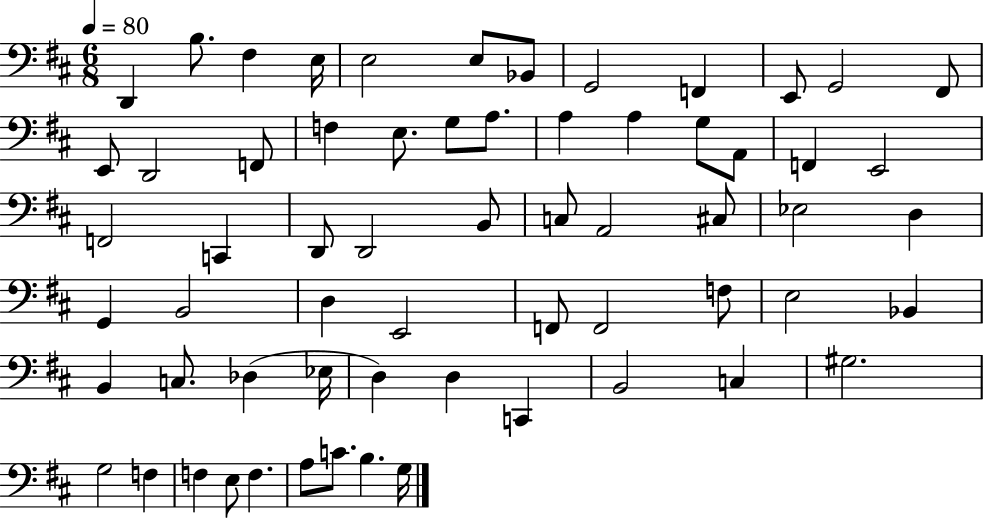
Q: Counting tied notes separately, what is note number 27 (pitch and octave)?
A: C2